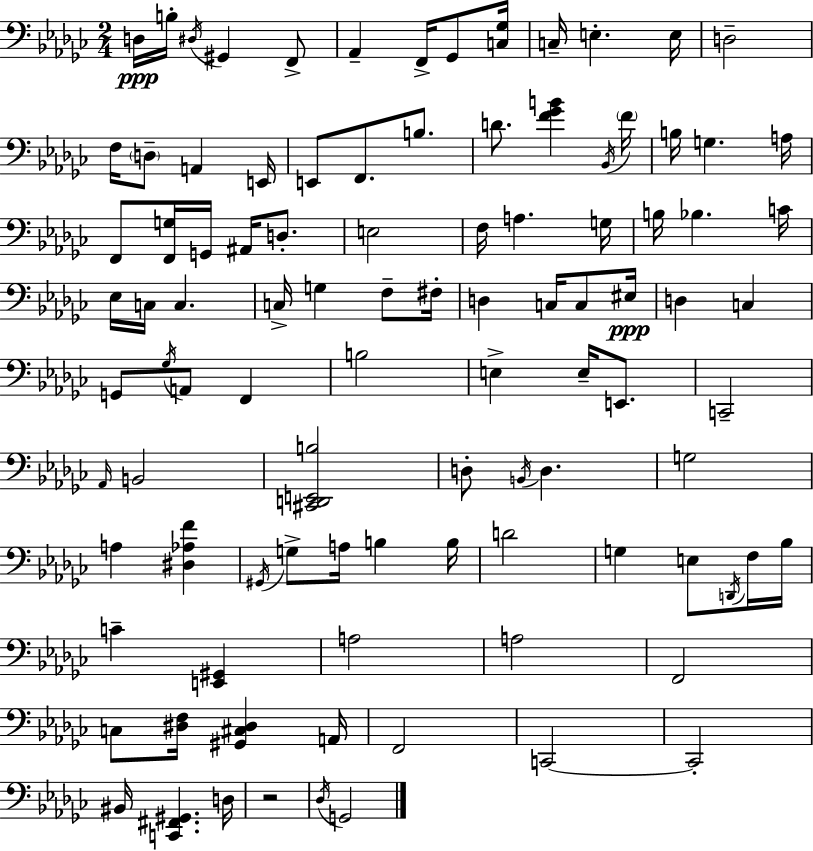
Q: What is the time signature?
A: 2/4